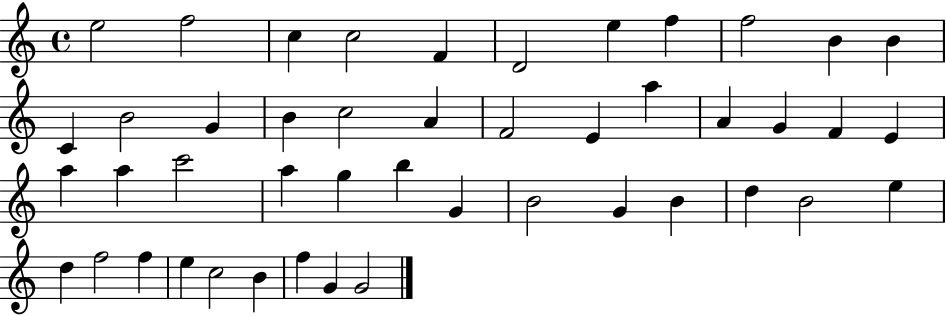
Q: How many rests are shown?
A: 0